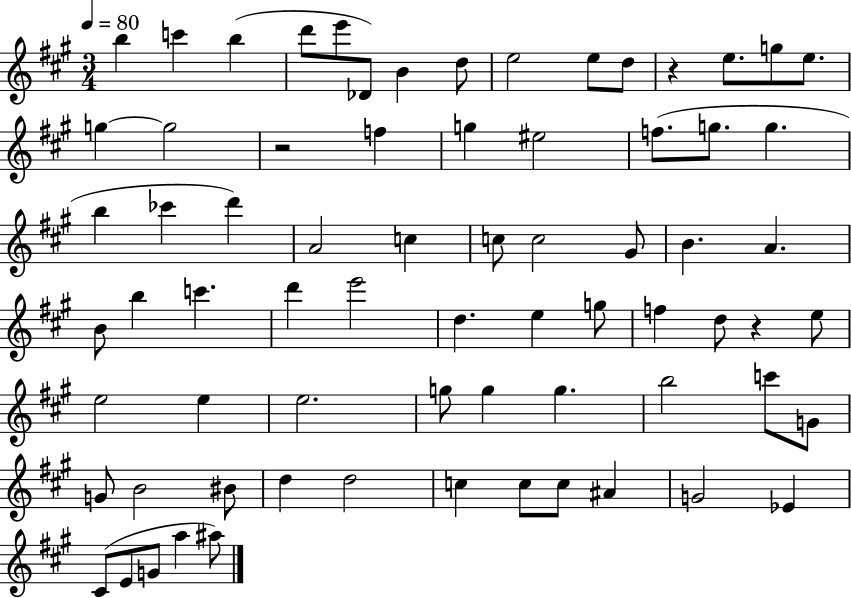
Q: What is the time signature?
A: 3/4